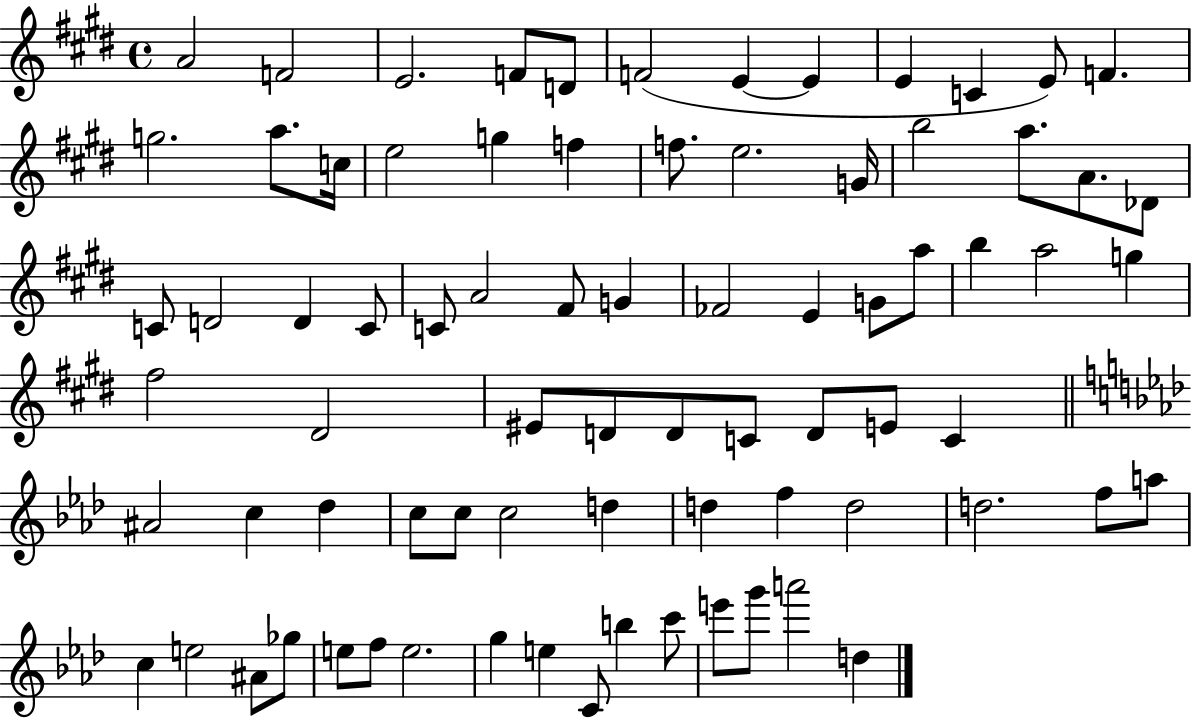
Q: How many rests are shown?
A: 0